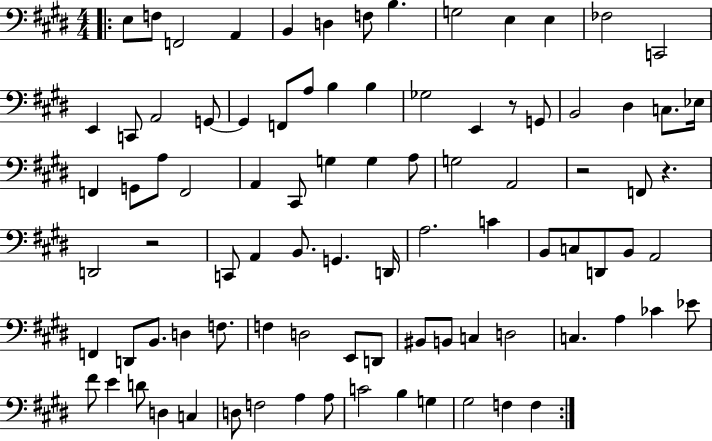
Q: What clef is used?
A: bass